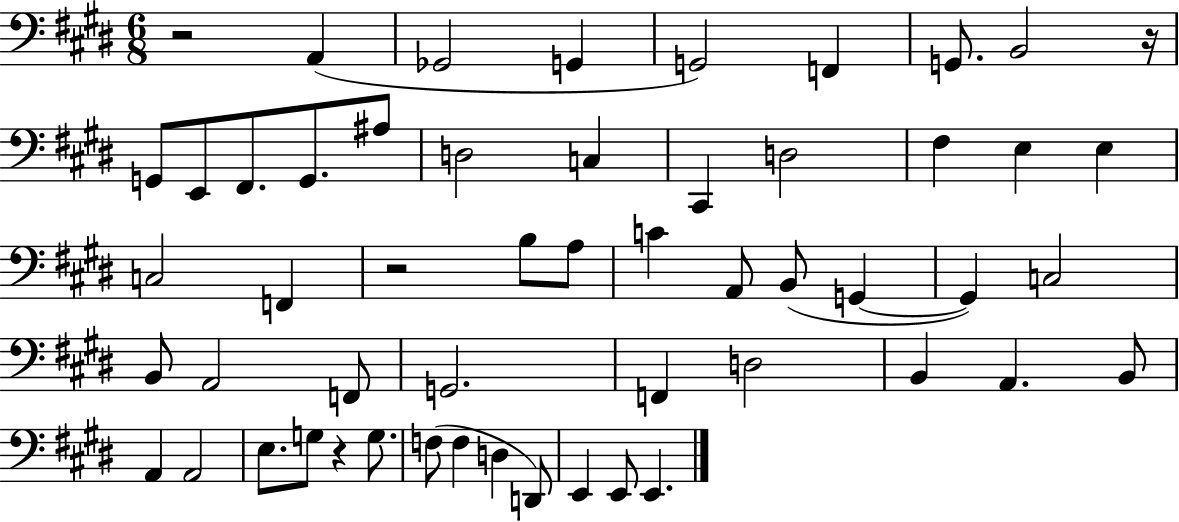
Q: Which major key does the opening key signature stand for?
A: E major